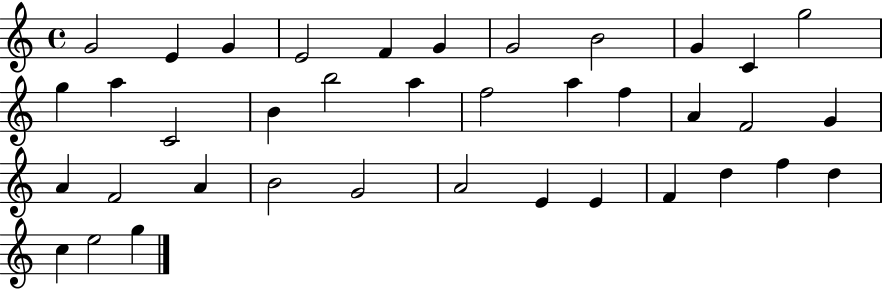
{
  \clef treble
  \time 4/4
  \defaultTimeSignature
  \key c \major
  g'2 e'4 g'4 | e'2 f'4 g'4 | g'2 b'2 | g'4 c'4 g''2 | \break g''4 a''4 c'2 | b'4 b''2 a''4 | f''2 a''4 f''4 | a'4 f'2 g'4 | \break a'4 f'2 a'4 | b'2 g'2 | a'2 e'4 e'4 | f'4 d''4 f''4 d''4 | \break c''4 e''2 g''4 | \bar "|."
}